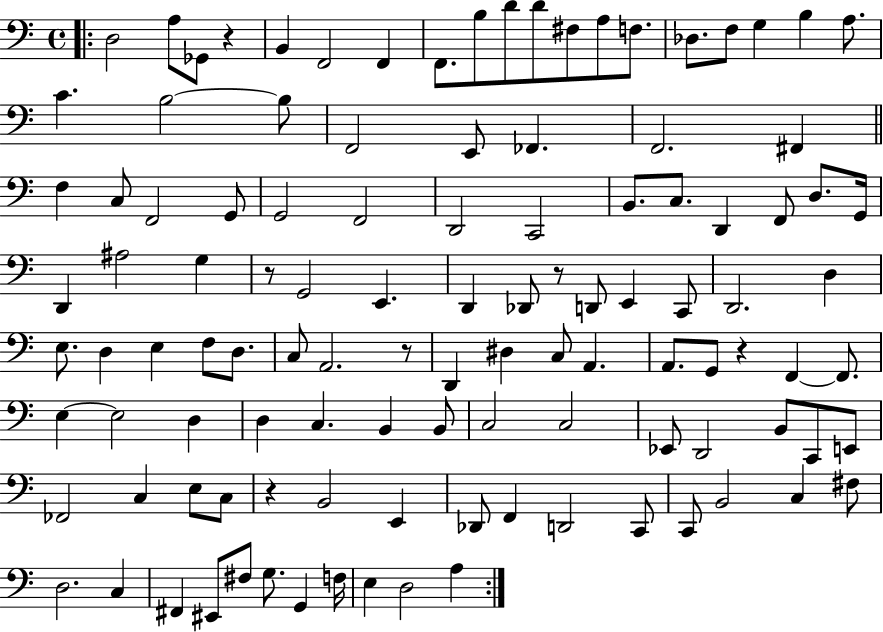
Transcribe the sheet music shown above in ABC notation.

X:1
T:
M:C
L:1/8
K:C clef=bass
|: D,4 A, _G,, z2 | B,,2 F,,4 F,,2 | F,,3/2 B, D D ^F, A, =F,3/2 | _D,3/2 F, G,2 B,2 A,3/2 |
C3 B,4- B, | F,,4 E,, _F,,3 | F,,6 ^F,,2 ||
K:C clef=bass
F,2 C, F,,4 G,, | G,,4 F,,4 | D,,4 C,,4 | B,,3/2 C,3/2 D,,2 F,, D,3/2 G,,/2 |
D,,2 ^A,4 G,2 | z G,,4 E,,3 | D,,2 _D,, z =D,, E,,2 C,, | D,,6 D,2 |
E,3/2 D,2 E,2 F, D,3/2 | C, A,,6 z | D,,2 ^D,2 C, A,,3 | A,,3/2 G,, z2 F,,2- F,,3/2 |
E,2- E,4 D,2 | D,2 C,3 B,,2 B,, | C,4 C,4 | _E,, D,,4 B,, C,, =E,, |
_F,,4 C,2 E, C, | z2 B,,4 E,,2 | _D,, F,,2 =D,,4 C,, | C,, B,,4 C,2 ^F, |
D,6 C,2 | ^F,,2 ^E,, ^F, G,3/2 G,,2 =F,/2 | E,2 D,4 A,2 :|